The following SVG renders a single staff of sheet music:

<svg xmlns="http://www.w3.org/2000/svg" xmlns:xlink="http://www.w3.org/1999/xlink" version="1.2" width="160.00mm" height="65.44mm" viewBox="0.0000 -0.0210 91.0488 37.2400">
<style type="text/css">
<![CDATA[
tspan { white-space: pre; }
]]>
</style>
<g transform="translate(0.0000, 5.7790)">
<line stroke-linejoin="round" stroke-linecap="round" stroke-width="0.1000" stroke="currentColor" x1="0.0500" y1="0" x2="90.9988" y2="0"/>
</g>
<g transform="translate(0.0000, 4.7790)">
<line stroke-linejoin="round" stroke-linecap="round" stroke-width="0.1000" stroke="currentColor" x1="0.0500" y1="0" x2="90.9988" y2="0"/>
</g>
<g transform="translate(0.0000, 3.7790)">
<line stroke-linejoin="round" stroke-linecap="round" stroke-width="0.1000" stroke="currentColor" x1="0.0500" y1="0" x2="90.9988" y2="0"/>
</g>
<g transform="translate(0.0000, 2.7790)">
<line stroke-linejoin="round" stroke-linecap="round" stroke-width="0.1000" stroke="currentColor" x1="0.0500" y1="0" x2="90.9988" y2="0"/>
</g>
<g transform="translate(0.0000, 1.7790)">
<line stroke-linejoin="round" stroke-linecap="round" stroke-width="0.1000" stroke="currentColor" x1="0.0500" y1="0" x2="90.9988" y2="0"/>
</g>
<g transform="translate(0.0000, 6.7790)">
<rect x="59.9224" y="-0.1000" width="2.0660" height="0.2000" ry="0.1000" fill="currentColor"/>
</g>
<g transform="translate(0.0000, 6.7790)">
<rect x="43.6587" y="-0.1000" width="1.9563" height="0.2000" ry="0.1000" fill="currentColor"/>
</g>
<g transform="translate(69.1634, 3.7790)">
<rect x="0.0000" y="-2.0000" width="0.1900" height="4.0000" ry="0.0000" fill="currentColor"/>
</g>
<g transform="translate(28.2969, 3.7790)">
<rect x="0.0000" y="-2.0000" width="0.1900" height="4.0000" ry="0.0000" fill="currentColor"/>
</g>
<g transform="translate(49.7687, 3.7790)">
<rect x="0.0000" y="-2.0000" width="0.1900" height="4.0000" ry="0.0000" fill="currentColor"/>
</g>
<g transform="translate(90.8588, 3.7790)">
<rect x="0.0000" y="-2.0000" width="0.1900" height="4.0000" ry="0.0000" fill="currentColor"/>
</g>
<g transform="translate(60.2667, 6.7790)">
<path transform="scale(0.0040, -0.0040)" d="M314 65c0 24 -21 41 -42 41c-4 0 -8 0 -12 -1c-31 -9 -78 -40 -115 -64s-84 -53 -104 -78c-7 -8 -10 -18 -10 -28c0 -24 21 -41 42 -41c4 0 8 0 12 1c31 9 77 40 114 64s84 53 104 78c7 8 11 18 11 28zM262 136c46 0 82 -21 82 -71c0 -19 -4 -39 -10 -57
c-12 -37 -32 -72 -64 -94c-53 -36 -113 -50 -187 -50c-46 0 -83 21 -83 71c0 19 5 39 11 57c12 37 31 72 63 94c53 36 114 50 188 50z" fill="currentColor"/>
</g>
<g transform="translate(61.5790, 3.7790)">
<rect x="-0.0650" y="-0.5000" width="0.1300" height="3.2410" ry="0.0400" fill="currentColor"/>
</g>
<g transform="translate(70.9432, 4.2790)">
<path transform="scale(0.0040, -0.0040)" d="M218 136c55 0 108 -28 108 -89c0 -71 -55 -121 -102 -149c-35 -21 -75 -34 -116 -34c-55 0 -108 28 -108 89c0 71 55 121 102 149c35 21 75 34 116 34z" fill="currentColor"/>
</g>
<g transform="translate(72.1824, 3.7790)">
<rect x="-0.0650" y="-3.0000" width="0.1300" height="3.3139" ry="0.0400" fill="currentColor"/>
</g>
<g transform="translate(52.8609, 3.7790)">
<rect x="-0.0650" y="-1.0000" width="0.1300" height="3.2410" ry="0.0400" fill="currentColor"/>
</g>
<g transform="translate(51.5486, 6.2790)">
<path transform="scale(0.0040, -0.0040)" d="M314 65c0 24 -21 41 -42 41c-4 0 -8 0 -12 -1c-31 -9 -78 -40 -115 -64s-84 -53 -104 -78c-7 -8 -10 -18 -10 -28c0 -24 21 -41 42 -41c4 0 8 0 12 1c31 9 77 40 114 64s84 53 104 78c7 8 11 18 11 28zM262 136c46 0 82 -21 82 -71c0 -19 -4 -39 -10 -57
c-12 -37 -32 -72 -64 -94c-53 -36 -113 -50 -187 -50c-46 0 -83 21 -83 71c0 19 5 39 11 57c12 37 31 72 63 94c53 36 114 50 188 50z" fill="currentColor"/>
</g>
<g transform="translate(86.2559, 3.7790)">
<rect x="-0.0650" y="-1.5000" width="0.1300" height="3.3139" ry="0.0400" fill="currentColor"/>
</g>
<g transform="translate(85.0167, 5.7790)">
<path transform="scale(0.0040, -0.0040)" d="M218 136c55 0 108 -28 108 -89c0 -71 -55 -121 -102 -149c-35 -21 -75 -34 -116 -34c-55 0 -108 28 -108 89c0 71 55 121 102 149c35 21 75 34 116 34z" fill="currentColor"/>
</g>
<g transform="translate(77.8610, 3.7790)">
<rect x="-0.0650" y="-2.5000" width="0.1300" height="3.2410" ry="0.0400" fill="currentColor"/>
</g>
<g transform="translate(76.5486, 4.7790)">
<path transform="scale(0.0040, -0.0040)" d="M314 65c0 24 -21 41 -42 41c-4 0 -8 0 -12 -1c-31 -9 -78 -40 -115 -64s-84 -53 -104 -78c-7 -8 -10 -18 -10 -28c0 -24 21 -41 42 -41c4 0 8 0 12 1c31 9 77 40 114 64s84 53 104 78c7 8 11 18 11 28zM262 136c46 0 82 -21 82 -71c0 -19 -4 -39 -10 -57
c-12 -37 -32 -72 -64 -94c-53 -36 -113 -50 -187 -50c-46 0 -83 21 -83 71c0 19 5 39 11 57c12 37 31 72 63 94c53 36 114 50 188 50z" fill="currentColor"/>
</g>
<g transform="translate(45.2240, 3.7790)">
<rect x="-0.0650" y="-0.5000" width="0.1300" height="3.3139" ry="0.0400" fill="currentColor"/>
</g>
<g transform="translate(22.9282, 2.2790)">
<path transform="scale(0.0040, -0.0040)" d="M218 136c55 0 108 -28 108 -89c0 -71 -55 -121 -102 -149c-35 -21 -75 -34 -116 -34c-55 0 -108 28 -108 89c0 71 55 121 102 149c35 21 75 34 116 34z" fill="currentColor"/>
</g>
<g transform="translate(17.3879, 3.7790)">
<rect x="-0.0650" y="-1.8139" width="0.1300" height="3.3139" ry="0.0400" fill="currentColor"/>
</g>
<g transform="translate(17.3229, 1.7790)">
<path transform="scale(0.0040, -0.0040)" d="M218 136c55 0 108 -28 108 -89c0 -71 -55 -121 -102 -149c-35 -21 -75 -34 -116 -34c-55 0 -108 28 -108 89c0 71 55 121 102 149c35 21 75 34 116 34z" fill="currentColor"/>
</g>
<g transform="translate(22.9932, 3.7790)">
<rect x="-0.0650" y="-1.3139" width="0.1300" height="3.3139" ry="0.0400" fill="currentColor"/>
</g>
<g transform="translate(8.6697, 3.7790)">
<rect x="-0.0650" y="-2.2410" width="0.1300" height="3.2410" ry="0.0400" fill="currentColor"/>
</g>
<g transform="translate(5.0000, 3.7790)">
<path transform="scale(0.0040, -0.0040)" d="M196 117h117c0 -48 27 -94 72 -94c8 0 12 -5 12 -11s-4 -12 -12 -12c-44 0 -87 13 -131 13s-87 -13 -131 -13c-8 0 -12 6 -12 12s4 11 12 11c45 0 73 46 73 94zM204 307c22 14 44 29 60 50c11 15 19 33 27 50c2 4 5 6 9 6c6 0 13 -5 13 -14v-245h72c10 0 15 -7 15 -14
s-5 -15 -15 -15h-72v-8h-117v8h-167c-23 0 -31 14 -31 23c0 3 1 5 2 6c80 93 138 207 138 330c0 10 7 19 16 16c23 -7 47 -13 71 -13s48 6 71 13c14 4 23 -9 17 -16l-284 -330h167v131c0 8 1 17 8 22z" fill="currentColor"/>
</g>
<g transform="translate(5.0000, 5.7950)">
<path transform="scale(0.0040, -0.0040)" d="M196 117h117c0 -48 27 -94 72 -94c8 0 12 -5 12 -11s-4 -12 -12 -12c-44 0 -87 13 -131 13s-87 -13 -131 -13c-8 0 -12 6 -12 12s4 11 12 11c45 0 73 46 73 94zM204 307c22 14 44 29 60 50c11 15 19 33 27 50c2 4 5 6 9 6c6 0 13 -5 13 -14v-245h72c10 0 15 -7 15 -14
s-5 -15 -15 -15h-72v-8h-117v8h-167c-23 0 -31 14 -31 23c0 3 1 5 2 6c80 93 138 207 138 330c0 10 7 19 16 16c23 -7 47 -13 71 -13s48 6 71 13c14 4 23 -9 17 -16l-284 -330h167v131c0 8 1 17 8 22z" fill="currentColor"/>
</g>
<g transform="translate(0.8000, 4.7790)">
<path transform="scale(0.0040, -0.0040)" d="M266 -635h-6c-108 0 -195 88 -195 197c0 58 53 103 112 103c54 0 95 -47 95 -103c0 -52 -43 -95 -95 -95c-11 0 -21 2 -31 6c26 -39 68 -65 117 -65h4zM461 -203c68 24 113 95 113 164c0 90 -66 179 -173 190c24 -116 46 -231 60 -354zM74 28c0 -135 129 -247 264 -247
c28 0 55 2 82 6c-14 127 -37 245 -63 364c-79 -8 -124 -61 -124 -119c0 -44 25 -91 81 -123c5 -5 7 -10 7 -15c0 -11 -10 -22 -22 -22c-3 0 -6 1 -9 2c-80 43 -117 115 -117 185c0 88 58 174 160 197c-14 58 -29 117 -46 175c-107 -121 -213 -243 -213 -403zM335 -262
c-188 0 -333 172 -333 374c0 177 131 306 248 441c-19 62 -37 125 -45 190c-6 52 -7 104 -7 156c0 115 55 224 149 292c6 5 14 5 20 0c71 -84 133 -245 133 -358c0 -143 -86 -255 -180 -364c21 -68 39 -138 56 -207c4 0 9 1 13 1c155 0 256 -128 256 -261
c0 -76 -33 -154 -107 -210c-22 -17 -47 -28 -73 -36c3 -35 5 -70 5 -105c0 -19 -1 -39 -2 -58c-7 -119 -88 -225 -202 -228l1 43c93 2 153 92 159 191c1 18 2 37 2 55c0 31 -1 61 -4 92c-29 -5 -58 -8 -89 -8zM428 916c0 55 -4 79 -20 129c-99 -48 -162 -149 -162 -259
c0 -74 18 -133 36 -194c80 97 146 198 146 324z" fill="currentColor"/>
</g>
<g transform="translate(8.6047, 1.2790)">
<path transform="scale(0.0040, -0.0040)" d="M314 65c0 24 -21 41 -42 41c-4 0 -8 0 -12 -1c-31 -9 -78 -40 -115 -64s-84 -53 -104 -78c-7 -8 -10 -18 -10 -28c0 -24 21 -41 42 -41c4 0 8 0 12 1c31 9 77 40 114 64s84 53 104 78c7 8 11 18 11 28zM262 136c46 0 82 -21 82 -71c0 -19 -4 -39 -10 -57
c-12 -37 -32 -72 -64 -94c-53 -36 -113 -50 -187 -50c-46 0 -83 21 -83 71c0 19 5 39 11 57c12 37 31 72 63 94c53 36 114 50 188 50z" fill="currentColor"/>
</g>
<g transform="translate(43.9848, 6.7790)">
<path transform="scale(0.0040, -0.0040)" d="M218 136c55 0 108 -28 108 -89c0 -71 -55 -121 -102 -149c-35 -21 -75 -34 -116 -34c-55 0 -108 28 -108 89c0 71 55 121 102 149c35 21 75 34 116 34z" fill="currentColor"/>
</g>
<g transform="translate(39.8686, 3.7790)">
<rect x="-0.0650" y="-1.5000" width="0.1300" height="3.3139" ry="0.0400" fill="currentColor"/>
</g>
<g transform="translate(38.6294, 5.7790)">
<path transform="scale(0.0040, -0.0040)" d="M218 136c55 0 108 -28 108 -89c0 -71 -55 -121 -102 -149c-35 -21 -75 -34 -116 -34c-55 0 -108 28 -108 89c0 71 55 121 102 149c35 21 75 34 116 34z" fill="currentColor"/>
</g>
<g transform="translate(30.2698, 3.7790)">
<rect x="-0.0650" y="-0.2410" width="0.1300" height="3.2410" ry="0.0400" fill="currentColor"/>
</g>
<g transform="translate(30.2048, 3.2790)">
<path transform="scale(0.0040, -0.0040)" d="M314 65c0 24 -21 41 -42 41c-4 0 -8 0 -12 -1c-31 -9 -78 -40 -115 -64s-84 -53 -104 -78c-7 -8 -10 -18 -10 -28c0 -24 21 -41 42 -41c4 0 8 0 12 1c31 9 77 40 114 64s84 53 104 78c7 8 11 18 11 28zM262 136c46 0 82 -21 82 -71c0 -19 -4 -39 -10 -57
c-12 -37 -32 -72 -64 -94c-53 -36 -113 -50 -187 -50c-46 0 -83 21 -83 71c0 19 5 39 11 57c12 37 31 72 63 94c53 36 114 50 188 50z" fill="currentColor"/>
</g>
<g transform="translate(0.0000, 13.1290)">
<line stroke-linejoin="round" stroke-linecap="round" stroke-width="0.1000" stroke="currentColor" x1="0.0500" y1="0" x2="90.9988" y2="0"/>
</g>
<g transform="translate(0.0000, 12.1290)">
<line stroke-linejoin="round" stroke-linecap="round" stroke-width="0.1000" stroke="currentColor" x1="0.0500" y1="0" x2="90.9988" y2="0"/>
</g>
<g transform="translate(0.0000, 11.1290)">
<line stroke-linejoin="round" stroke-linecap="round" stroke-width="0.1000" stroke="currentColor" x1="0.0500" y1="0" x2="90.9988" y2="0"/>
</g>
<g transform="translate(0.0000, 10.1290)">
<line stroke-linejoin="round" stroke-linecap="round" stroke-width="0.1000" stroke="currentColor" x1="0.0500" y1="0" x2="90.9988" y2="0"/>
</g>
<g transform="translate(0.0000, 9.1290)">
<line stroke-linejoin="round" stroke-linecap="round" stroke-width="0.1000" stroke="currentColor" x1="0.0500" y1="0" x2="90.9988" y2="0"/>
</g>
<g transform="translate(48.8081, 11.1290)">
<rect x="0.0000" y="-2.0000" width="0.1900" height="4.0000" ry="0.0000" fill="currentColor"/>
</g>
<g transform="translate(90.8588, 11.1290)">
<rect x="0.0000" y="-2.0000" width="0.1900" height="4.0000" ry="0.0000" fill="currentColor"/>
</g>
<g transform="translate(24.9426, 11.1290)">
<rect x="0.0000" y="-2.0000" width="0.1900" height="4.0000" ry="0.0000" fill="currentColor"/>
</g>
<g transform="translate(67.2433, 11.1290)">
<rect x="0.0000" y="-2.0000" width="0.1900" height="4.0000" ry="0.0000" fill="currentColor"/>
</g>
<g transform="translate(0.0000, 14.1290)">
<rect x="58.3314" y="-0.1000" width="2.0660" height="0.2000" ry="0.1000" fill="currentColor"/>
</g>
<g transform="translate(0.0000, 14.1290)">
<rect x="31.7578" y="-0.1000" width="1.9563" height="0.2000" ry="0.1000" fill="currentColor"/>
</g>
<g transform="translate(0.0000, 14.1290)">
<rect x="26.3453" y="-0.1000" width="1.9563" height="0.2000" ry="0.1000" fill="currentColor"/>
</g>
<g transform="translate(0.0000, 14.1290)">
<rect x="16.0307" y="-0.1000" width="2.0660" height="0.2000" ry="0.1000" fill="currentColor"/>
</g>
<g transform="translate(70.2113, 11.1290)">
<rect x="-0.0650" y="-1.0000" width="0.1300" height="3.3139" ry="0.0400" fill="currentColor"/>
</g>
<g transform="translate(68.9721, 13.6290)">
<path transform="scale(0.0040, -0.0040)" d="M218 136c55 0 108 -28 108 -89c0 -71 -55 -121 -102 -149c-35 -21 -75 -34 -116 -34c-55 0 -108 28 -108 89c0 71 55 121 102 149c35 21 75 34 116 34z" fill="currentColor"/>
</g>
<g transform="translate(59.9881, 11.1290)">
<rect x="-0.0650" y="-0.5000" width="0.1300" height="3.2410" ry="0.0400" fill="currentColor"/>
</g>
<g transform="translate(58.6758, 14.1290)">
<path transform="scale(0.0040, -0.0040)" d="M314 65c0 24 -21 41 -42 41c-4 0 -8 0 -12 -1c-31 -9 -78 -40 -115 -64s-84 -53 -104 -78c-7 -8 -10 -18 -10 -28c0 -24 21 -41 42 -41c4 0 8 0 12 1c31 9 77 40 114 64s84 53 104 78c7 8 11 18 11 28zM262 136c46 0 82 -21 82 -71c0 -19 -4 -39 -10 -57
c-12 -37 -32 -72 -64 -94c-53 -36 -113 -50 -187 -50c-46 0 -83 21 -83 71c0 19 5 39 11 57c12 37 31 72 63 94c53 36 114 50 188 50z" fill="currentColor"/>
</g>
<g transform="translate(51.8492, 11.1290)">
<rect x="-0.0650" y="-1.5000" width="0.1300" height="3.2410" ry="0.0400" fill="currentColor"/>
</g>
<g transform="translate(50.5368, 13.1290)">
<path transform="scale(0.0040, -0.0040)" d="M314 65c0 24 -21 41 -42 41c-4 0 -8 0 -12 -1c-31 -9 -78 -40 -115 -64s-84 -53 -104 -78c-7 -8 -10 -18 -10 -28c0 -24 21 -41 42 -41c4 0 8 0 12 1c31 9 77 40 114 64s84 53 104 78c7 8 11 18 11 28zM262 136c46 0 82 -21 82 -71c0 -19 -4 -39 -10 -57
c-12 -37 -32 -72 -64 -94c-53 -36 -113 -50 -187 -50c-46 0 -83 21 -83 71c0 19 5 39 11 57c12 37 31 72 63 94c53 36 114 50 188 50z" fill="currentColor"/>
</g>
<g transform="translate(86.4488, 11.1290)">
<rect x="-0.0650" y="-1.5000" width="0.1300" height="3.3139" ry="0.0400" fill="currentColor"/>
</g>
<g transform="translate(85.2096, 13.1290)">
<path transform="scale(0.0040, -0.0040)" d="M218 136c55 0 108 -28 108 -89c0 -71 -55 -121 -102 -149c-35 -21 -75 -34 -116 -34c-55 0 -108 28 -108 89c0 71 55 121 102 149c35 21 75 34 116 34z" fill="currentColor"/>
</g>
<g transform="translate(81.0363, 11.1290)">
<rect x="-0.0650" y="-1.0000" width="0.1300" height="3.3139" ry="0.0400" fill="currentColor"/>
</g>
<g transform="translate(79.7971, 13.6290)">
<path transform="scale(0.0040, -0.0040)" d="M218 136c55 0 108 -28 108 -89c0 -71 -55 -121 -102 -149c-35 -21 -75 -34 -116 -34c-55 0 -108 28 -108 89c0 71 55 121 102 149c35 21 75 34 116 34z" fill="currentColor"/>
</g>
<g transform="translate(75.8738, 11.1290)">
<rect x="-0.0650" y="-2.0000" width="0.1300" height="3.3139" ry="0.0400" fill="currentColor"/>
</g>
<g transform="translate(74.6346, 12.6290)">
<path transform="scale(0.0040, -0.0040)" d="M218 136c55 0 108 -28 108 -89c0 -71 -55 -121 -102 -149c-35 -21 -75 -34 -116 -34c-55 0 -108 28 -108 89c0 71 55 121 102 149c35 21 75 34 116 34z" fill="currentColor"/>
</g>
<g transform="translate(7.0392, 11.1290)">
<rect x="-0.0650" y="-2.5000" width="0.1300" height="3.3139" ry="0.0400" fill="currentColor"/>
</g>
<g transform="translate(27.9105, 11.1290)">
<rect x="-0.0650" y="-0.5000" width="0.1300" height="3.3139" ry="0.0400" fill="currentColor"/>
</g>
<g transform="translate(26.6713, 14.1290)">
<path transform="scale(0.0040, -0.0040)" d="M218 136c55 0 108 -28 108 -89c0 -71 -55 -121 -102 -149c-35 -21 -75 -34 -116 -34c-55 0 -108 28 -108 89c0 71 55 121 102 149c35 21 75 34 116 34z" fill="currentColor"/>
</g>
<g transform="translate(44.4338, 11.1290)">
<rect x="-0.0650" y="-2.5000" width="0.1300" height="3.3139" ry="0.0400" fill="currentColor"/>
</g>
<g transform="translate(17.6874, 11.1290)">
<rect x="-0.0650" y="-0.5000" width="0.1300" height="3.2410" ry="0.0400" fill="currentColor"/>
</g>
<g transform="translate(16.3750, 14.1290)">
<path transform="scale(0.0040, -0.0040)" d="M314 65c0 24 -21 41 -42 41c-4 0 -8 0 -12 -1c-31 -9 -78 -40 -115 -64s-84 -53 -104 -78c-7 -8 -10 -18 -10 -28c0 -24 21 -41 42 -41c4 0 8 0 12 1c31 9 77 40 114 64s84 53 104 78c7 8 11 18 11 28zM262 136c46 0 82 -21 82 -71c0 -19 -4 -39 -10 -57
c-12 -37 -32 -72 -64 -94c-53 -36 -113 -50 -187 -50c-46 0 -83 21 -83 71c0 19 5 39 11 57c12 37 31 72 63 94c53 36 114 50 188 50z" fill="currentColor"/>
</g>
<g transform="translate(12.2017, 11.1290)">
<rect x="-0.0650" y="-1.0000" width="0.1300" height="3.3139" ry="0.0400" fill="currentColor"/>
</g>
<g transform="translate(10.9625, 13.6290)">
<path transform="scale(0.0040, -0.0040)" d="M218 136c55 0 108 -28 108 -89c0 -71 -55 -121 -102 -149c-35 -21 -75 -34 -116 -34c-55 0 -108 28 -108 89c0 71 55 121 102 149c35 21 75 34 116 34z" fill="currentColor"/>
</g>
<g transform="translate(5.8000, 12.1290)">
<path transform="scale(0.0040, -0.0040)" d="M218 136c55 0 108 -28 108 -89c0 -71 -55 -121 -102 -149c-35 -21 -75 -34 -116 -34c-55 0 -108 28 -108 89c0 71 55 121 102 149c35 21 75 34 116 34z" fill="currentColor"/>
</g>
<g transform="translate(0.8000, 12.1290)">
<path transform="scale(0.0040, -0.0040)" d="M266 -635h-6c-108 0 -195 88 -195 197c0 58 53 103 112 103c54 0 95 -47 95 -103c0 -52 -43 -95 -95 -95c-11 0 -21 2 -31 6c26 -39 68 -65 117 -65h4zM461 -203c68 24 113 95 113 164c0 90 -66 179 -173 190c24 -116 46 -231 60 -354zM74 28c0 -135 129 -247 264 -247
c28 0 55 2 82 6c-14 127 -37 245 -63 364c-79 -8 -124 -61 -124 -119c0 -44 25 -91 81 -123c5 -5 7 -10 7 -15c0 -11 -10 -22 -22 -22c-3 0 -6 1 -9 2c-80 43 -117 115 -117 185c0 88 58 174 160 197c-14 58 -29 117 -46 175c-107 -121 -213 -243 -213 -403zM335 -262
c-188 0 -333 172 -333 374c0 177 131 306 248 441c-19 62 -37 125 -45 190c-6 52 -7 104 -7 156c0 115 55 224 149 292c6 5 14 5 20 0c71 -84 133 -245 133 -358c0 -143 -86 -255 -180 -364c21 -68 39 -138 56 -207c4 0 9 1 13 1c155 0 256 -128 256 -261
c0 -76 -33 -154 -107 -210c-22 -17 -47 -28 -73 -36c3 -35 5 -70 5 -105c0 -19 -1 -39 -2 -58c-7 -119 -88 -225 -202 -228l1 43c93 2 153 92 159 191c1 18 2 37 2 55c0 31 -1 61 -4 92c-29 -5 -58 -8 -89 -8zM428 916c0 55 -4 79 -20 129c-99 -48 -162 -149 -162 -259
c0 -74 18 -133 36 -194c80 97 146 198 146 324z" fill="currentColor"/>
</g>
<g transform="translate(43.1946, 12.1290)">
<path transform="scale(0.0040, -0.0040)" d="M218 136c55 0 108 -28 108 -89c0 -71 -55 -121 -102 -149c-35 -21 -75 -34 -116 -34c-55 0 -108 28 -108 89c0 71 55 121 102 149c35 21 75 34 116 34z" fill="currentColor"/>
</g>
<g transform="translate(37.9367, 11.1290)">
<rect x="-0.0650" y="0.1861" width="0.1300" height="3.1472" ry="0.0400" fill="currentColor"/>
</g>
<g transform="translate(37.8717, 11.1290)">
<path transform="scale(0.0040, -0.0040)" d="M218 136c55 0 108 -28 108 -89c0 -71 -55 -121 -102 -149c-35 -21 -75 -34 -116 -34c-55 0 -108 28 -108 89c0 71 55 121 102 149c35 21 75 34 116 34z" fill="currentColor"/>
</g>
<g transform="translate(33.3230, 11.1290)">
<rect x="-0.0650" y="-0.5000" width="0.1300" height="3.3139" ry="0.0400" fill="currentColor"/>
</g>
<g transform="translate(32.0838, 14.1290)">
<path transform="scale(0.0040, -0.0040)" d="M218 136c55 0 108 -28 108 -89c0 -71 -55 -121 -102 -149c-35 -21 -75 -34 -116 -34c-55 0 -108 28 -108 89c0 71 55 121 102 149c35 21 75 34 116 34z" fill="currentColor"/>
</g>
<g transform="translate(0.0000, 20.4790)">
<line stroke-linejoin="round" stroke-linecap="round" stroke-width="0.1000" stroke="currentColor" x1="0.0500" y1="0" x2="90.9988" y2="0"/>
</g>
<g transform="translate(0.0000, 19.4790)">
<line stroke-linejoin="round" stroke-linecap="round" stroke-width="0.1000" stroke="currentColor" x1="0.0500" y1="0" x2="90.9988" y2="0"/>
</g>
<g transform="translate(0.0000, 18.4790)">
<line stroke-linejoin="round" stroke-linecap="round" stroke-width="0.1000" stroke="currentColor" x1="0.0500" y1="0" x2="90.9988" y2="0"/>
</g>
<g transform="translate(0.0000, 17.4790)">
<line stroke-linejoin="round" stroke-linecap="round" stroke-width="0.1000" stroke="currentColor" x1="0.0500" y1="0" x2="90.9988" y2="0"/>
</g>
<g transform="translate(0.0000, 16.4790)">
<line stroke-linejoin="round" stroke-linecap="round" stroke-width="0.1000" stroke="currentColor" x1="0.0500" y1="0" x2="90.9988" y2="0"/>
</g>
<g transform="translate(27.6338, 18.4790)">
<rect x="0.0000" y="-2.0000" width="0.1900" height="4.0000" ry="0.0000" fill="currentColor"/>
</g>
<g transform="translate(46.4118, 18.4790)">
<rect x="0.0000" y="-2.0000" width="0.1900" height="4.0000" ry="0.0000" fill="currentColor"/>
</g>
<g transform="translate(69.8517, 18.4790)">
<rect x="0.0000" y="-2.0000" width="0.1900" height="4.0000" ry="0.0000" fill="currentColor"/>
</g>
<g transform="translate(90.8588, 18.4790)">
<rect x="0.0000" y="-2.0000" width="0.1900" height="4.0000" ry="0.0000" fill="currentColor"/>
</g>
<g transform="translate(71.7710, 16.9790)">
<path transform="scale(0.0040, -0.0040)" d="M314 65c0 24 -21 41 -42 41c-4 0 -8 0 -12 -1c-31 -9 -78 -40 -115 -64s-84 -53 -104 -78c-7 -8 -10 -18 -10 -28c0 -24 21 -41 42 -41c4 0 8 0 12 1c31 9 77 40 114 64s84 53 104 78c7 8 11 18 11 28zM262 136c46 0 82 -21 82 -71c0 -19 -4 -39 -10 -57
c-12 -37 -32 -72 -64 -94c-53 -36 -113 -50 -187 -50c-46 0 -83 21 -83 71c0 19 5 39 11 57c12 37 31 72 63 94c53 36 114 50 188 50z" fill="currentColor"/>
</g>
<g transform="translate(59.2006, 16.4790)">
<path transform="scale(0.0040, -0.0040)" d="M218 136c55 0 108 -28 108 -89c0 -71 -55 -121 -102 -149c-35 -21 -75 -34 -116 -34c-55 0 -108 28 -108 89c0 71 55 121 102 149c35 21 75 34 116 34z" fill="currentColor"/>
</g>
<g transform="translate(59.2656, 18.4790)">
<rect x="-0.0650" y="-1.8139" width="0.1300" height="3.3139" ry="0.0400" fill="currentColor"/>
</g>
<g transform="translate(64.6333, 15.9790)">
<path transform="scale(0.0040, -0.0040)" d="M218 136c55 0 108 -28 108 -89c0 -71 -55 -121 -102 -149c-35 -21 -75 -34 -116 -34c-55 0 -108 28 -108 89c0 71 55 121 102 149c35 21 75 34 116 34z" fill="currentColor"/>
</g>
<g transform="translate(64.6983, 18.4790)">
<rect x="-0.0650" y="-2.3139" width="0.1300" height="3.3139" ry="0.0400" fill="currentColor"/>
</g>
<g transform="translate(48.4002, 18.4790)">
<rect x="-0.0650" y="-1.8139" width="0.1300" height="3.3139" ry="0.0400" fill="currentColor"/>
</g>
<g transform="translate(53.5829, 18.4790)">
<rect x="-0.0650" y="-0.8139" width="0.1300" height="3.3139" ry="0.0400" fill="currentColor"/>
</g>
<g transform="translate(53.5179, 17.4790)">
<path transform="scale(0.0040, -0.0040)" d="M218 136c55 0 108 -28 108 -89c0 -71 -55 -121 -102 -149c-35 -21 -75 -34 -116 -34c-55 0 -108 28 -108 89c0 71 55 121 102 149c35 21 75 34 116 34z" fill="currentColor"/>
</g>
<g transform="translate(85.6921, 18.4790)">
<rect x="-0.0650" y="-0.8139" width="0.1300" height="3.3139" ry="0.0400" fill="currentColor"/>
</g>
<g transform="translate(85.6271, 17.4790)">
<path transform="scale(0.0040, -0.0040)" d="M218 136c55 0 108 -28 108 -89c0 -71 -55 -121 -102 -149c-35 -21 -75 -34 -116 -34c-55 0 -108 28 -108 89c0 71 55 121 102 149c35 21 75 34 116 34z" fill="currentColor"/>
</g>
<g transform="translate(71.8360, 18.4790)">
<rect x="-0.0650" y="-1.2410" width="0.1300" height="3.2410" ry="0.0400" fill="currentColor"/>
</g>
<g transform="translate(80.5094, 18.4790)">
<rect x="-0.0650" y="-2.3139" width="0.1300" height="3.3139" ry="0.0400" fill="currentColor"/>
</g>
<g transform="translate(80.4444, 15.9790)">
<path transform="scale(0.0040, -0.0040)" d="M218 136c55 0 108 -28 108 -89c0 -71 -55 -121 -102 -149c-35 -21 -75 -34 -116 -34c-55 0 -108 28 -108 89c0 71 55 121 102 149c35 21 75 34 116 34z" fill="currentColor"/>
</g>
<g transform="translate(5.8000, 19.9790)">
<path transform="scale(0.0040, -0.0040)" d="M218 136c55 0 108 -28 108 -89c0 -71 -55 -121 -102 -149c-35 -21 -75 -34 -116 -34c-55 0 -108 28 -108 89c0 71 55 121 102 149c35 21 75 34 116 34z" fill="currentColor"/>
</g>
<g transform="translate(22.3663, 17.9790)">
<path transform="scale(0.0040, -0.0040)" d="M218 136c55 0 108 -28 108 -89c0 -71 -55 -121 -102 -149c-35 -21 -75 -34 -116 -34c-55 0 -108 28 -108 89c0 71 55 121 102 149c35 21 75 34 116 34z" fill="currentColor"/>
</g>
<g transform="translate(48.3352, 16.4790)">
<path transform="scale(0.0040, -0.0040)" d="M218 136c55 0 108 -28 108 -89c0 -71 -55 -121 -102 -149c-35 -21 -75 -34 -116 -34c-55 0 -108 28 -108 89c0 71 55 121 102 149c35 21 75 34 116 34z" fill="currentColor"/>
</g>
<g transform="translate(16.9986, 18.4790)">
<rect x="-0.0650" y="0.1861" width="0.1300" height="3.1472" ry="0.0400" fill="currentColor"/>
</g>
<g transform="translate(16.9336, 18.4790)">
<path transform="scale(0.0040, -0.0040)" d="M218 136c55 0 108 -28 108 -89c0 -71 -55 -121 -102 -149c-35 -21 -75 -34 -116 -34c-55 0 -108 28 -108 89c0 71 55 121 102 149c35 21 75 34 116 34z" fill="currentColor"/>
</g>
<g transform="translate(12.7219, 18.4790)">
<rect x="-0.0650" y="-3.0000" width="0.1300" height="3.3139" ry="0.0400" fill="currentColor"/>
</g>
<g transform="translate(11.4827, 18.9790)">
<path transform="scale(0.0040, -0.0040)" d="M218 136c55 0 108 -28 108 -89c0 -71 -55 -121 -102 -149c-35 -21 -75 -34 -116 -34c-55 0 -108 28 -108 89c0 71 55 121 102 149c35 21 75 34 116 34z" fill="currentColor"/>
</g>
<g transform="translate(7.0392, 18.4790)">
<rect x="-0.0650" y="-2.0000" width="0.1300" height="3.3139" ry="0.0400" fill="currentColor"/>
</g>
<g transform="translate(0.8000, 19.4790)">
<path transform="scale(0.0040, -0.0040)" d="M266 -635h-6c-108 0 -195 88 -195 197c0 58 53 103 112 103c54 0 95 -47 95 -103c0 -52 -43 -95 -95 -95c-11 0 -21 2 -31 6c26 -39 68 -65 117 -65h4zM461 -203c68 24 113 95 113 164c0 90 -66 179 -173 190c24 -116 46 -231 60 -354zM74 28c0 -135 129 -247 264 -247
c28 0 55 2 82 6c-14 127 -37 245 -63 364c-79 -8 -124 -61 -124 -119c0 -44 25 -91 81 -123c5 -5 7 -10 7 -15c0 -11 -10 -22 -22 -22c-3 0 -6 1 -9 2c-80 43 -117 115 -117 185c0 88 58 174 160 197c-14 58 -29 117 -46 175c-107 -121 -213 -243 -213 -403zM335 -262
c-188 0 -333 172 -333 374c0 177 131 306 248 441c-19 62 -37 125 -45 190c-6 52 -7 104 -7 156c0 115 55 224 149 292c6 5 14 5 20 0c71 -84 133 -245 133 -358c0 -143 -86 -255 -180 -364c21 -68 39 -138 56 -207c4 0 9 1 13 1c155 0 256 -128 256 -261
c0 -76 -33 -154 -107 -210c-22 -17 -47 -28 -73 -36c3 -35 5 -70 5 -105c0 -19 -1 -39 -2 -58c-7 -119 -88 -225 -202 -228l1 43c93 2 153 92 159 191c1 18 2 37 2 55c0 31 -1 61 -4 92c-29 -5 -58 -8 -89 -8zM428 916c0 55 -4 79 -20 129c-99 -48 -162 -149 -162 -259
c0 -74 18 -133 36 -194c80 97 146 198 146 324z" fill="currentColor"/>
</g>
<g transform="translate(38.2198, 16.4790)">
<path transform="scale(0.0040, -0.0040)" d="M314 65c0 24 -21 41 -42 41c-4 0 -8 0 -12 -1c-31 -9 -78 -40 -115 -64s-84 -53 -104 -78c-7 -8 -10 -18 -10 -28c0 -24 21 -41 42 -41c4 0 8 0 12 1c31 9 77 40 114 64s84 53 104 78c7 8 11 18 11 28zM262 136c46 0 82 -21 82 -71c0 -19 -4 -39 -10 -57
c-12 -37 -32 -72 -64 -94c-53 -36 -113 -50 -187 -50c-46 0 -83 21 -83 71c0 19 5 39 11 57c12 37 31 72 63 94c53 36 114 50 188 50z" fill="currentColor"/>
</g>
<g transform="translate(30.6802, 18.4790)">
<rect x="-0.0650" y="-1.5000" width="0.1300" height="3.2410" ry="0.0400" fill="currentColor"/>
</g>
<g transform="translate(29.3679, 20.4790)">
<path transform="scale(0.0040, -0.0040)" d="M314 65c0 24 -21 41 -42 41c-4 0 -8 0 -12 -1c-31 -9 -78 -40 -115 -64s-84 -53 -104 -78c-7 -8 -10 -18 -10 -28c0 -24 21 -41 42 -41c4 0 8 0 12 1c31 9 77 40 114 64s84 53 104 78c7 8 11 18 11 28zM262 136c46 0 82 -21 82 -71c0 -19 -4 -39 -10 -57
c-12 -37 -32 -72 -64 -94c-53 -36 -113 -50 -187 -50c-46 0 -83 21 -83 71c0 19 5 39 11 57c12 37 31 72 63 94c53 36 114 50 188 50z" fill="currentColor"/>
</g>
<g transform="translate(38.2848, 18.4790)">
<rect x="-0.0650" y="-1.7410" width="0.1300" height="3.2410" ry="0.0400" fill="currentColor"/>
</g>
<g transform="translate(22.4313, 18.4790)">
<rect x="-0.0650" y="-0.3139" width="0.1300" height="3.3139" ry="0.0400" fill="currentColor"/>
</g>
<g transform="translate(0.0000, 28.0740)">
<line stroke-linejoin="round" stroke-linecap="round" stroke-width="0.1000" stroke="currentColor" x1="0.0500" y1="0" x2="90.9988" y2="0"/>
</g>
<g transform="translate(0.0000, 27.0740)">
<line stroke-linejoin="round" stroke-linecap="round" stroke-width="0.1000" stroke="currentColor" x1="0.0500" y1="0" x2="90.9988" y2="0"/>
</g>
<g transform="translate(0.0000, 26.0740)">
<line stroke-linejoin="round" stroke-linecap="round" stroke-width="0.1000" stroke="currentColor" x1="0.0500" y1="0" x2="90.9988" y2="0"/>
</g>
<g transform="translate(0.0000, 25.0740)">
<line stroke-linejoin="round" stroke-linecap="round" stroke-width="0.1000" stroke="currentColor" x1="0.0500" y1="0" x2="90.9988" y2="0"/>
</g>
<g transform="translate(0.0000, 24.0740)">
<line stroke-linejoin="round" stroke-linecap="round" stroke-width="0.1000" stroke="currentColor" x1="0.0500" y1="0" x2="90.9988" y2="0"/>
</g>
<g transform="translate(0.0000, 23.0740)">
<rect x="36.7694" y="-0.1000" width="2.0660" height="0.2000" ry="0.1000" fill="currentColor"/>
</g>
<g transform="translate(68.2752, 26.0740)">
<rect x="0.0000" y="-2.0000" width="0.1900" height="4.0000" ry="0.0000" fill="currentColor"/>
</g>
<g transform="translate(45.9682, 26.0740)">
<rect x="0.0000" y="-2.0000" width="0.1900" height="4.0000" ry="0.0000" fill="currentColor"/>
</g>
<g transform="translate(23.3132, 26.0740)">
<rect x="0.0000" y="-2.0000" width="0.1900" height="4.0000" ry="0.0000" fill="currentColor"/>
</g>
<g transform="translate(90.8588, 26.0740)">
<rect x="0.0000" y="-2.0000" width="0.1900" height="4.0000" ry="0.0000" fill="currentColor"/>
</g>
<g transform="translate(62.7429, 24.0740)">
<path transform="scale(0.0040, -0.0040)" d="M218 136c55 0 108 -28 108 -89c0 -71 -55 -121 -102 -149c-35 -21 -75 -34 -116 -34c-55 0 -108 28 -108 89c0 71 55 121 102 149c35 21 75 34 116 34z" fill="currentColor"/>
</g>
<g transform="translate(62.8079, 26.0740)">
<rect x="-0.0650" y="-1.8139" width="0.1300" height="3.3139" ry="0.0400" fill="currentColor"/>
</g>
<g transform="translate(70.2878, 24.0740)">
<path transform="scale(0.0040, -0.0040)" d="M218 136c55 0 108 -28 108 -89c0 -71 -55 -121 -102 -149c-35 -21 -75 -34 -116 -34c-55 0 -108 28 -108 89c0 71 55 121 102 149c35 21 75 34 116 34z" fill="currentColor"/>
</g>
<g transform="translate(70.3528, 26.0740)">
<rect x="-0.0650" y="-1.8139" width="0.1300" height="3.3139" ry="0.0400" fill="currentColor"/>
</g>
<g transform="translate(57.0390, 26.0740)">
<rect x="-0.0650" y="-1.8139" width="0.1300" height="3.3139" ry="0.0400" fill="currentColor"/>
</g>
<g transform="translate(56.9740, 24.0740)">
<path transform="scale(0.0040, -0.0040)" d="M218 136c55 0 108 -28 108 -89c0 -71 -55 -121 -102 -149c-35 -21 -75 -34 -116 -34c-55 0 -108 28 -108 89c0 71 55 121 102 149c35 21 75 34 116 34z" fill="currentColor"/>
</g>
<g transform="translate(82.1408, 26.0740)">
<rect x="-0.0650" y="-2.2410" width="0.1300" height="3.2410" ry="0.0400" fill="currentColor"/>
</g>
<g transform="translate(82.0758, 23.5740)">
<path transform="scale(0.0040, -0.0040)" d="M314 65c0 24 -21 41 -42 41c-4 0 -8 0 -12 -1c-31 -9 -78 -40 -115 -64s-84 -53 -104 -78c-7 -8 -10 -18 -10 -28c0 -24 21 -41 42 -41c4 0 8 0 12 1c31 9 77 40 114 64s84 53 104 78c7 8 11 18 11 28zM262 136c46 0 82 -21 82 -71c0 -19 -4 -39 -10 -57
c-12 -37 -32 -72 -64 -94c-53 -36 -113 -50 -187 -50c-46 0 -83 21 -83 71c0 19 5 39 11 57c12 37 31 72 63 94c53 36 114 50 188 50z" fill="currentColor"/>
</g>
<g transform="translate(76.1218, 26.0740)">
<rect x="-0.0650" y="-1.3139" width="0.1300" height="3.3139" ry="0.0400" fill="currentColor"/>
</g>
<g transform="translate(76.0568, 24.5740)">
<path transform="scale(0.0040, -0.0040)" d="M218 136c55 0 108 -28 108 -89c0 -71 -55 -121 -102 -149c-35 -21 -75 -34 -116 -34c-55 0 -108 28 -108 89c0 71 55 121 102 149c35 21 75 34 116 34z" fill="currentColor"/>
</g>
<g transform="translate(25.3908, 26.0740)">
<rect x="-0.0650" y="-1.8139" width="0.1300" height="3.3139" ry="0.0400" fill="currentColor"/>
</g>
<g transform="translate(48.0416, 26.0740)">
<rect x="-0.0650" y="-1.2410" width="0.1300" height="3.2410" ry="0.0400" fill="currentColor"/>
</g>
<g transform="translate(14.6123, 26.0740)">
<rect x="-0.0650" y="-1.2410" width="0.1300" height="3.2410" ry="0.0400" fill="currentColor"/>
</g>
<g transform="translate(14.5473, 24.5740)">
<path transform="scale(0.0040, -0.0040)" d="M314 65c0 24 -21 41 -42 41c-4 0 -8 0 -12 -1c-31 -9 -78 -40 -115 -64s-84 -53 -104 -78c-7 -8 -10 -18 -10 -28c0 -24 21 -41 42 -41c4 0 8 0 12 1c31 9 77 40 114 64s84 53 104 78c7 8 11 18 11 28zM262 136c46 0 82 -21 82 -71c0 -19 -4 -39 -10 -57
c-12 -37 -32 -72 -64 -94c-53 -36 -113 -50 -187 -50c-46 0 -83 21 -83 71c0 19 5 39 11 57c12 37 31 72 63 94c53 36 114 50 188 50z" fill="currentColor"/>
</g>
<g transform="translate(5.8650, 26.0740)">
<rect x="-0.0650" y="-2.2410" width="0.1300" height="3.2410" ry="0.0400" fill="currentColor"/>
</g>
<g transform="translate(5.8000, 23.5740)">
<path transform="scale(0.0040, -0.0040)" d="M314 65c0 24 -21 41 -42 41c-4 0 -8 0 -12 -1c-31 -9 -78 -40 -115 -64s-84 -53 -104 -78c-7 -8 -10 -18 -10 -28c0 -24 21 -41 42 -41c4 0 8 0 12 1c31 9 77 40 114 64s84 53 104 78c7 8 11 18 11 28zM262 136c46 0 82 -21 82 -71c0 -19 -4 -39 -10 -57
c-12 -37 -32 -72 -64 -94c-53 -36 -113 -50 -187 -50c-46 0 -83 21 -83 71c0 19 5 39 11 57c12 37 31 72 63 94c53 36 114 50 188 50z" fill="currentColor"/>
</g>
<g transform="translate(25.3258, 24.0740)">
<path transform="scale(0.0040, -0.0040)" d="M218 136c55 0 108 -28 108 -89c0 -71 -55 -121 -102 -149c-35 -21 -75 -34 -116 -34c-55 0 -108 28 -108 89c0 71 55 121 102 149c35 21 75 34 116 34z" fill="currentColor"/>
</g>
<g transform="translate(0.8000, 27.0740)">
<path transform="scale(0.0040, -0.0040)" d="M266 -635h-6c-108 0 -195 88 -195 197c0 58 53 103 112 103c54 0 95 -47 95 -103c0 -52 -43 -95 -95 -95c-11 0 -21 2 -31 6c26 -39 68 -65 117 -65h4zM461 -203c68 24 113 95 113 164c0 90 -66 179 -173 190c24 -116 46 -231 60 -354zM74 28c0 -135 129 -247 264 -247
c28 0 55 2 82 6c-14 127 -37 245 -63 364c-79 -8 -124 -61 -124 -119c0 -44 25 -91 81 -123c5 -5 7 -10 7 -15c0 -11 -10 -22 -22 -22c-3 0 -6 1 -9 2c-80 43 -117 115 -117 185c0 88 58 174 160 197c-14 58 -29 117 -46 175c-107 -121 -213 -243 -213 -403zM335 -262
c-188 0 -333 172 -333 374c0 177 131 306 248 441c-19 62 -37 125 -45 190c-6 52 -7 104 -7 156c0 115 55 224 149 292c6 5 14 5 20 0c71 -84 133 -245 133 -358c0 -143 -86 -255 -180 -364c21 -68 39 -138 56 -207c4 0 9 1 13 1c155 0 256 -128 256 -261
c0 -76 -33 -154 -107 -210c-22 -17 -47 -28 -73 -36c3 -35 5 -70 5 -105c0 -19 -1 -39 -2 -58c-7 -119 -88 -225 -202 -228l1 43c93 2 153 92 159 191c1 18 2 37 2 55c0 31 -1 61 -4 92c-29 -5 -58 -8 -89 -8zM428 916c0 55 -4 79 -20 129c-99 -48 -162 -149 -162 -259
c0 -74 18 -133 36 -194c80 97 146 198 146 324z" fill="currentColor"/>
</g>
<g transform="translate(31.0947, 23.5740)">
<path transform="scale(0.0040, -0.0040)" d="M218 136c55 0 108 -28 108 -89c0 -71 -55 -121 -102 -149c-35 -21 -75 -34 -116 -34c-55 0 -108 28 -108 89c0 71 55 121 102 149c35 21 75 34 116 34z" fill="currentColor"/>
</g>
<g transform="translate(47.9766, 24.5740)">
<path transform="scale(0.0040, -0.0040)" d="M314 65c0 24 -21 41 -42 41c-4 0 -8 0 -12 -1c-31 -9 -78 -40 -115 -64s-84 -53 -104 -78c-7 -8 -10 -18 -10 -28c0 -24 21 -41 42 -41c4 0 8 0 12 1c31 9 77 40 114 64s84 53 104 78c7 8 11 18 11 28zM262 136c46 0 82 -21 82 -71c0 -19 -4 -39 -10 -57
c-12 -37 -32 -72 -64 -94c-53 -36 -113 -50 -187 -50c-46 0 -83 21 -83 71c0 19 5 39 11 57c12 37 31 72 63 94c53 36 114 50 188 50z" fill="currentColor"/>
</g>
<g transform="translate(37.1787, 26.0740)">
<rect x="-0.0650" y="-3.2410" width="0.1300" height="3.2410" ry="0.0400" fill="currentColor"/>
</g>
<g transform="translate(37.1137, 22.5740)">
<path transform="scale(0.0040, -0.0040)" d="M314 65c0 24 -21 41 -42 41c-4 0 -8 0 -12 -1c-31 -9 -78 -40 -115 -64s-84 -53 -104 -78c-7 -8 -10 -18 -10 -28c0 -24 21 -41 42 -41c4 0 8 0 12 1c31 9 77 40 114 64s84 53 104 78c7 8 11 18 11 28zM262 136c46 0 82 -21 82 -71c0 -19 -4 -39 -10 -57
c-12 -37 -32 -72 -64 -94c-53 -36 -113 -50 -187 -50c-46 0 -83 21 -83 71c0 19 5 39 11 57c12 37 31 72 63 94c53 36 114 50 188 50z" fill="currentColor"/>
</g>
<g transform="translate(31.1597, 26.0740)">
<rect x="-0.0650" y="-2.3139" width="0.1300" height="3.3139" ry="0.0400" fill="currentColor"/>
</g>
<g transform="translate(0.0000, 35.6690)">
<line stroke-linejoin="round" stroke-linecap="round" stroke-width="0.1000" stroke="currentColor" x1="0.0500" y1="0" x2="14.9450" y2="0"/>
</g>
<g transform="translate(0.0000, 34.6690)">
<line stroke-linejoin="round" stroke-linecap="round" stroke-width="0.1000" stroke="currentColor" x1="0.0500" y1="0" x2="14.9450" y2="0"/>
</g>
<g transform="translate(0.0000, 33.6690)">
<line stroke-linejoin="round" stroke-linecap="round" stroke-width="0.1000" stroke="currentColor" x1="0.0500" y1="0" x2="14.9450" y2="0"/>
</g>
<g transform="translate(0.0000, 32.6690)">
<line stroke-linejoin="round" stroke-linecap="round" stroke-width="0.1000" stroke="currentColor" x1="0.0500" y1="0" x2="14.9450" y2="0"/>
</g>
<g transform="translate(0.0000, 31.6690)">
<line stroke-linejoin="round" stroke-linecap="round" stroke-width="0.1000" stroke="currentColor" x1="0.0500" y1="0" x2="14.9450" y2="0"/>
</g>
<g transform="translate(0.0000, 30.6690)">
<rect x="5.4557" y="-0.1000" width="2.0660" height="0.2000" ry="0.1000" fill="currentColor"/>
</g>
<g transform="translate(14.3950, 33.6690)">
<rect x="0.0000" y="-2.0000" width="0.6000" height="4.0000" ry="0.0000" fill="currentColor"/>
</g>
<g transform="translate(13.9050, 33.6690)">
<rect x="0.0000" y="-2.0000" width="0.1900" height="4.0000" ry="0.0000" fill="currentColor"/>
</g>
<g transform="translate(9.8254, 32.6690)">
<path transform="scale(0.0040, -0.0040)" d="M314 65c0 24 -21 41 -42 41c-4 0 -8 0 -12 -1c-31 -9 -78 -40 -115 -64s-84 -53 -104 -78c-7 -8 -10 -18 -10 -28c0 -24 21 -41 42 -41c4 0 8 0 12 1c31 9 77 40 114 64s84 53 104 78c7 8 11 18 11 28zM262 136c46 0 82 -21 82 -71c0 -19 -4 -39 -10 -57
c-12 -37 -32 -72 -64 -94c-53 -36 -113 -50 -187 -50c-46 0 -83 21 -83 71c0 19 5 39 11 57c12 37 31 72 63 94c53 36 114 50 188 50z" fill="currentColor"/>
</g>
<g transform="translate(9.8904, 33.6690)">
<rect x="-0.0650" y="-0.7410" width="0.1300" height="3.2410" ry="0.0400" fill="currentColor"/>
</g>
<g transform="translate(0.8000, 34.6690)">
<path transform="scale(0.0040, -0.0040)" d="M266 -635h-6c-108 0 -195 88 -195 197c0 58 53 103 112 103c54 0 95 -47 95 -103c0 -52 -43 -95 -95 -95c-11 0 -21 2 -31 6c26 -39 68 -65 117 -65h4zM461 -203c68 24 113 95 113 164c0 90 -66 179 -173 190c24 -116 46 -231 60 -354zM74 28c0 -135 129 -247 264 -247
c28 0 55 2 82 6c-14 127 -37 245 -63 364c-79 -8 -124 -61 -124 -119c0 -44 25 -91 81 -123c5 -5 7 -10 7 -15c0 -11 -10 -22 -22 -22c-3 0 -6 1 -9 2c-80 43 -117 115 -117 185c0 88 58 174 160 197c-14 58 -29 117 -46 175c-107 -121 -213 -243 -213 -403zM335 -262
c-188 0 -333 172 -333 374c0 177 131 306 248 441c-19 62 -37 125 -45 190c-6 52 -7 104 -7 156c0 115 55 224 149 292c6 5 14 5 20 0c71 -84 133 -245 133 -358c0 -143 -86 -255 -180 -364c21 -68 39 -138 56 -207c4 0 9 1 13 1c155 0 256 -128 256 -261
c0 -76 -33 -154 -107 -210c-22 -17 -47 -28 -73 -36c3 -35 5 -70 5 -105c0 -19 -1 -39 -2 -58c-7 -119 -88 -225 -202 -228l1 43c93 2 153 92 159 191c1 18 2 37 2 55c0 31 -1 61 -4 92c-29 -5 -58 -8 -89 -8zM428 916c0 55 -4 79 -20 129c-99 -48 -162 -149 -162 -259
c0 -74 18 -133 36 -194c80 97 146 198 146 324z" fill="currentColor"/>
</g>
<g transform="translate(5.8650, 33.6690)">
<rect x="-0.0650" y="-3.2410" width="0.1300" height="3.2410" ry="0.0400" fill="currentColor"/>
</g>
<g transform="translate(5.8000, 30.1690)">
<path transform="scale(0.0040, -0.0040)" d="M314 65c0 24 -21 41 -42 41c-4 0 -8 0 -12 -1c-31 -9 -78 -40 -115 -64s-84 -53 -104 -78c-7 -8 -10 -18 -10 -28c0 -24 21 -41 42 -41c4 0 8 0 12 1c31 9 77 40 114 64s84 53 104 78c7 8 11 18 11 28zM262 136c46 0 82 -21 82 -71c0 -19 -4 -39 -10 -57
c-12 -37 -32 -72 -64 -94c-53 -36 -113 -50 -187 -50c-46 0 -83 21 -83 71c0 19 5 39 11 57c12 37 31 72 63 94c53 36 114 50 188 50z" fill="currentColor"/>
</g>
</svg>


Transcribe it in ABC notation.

X:1
T:
M:4/4
L:1/8
K:C
g4 f2 e2 | c4 E2 C2 | D4 C4 | A2 G4 E2 |
G2 D2 C4 | C2 C2 B2 G2 | E4 C4 | D2 F2 D2 E2 |
F2 A2 B2 c2 | E4 f4 | f2 d2 f2 g2 | e4 g2 d2 |
g4 e4 | f2 g2 b4 | e4 f2 f2 | f2 e2 g4 |
b4 d4 |]